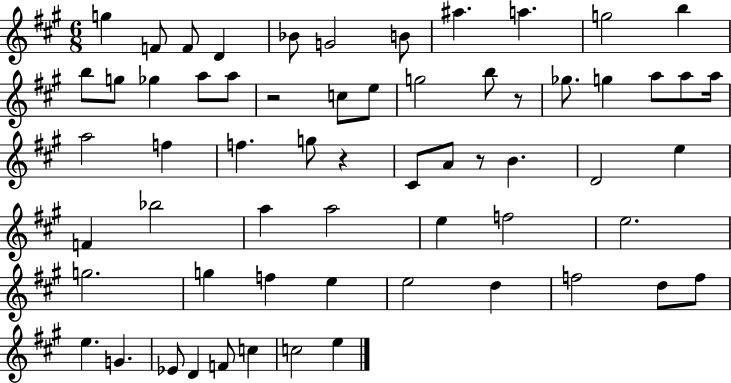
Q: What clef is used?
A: treble